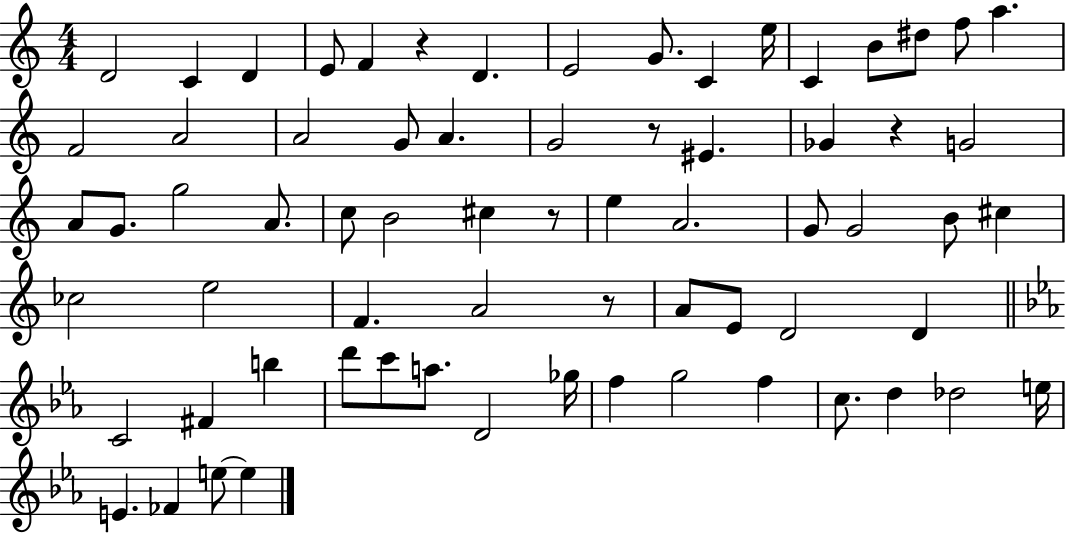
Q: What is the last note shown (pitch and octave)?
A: E5